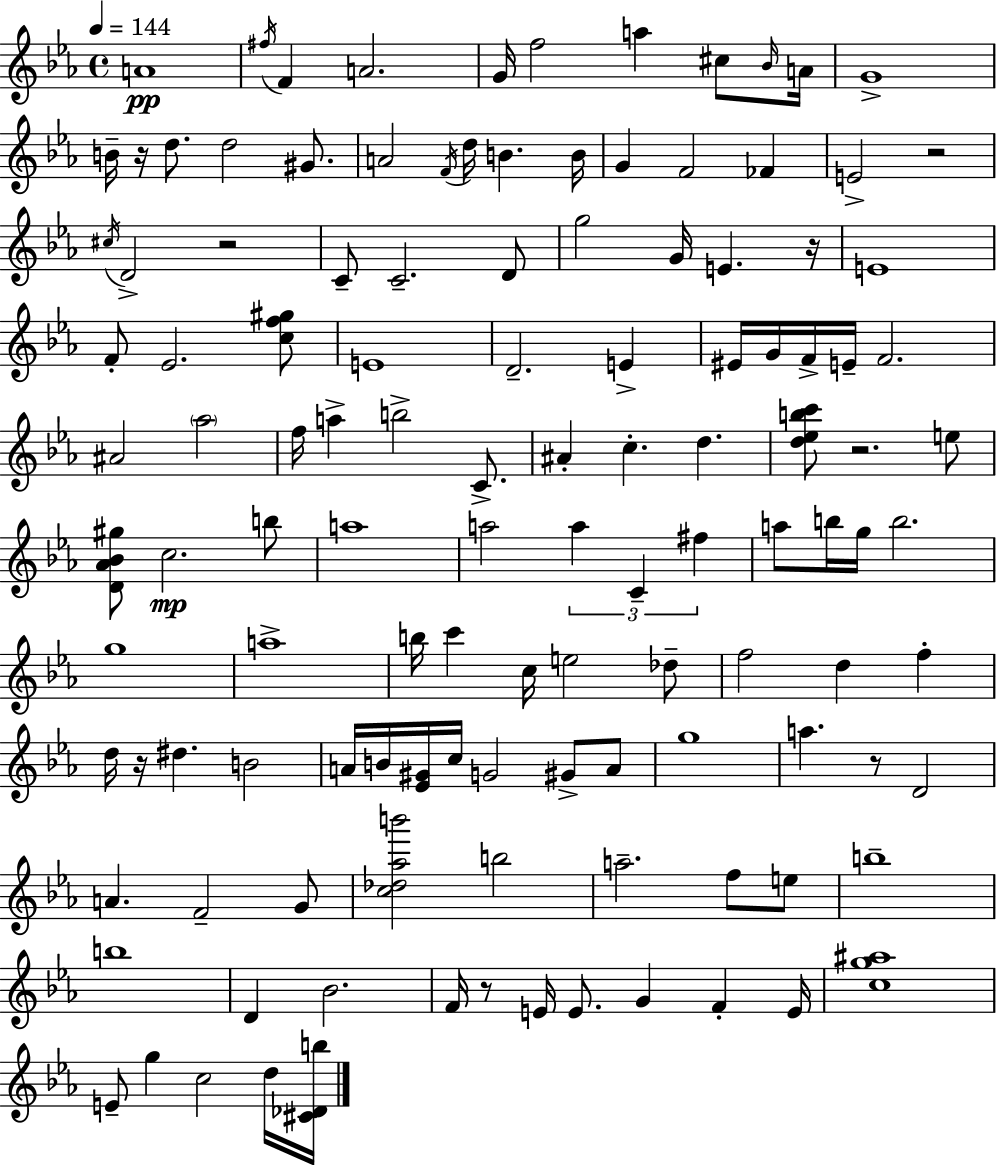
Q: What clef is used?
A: treble